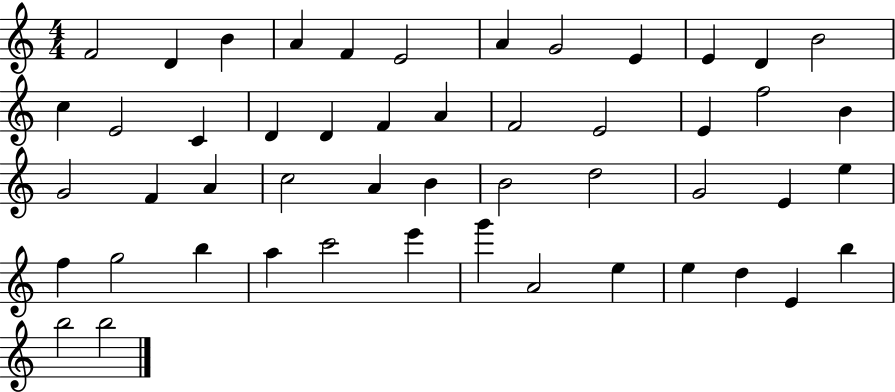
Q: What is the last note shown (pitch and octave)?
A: B5